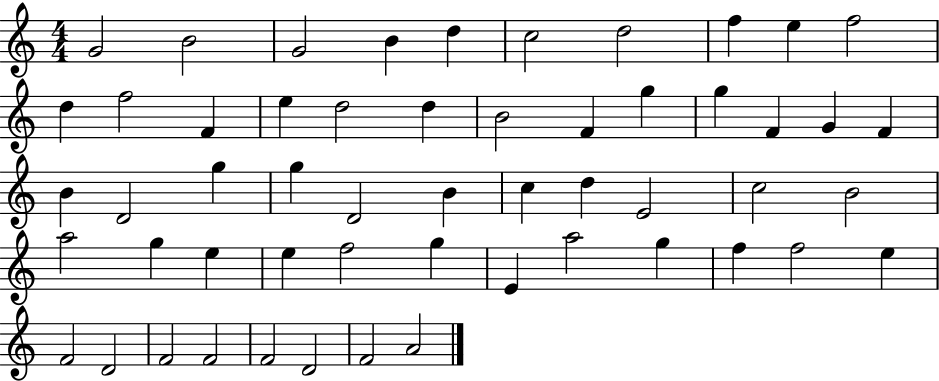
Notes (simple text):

G4/h B4/h G4/h B4/q D5/q C5/h D5/h F5/q E5/q F5/h D5/q F5/h F4/q E5/q D5/h D5/q B4/h F4/q G5/q G5/q F4/q G4/q F4/q B4/q D4/h G5/q G5/q D4/h B4/q C5/q D5/q E4/h C5/h B4/h A5/h G5/q E5/q E5/q F5/h G5/q E4/q A5/h G5/q F5/q F5/h E5/q F4/h D4/h F4/h F4/h F4/h D4/h F4/h A4/h